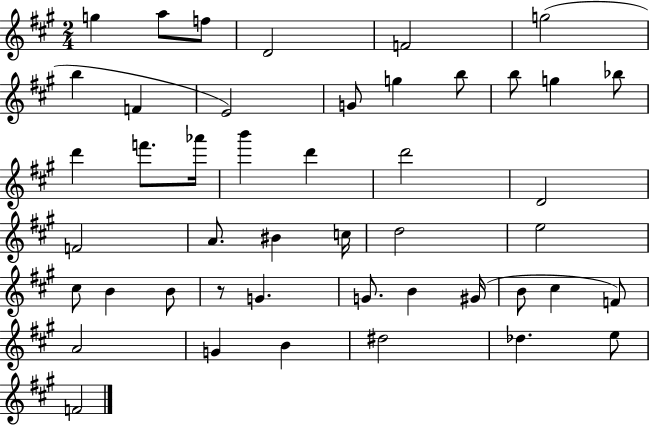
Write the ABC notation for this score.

X:1
T:
M:2/4
L:1/8
K:A
=g2 a =f | D4 | =F4 | (=g4 |
b2 =F2 | E4) | =G =g2 b | b =g2 _b |
d'2 =f'3/2 _a'/2 | b'2 d'2 | d'4 | D4 |
=F4 | A3/2 ^B2 =c/2 | d4 | e4 |
c B2 B | z =G3 | =G3/2 B2 (^G/2 | B c2 =F) |
A4 | =G2 B2 | ^d4 | _d3 e |
=F4 |]